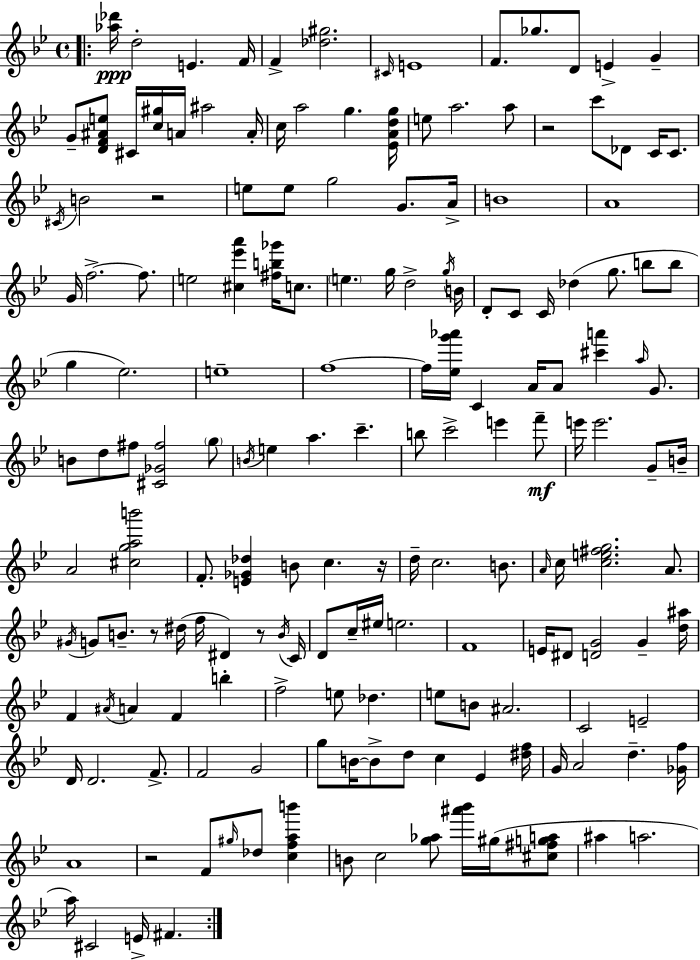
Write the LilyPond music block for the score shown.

{
  \clef treble
  \time 4/4
  \defaultTimeSignature
  \key bes \major
  \repeat volta 2 { \bar ".|:" <aes'' des'''>16\ppp d''2-. e'4. f'16 | f'4-> <des'' gis''>2. | \grace { cis'16 } e'1 | f'8. ges''8. d'8 e'4-> g'4-- | \break g'8-- <d' f' ais' e''>8 cis'16 <c'' gis''>16 a'16 ais''2 a'16-. | c''16 a''2 g''4. <ees' a' d'' g''>16 | e''8 a''2. a''8 | r2 c'''8 des'8 c'16 c'8. | \break \acciaccatura { cis'16 } b'2 r2 | e''8 e''8 g''2 g'8. a'16-> | b'1 | a'1 | \break g'16 f''2.->~ f''8. | e''2 <cis'' ees''' a'''>4 <fis'' b'' ges'''>16 c''8. | \parenthesize e''4. g''16 d''2-> \acciaccatura { g''16 } b'16 | d'8-. c'8 c'16 des''4( g''8. b''8 b''8 | \break g''4 ees''2.) | e''1-- | f''1~ | f''16 <ees'' g''' aes'''>16 c'4 a'16 a'8 <cis''' a'''>4 \grace { a''16 } g'8. | \break b'8 d''8 fis''8 <cis' ges' fis''>2 \parenthesize g''8 | \acciaccatura { b'16 } e''4 a''4. c'''4.-- | b''8 c'''2-> e'''4 f'''8--\mf | e'''16 e'''2. g'8-- b'16-- | \break a'2 <cis'' g'' a'' b'''>2 | f'8.-. <e' ges' des''>4 b'8 c''4. r16 | d''16-- c''2. b'8. | \grace { a'16 } c''16 <c'' e'' fis'' g''>2. a'8. | \break \acciaccatura { gis'16 } g'8 b'8.-- r8 dis''16( f''16 dis'4) r8 \acciaccatura { b'16 } c'16 | d'8 c''16-- eis''16 e''2. | f'1 | e'16 dis'8 <d' g'>2 g'4-- <d'' ais''>16 | \break f'4 \acciaccatura { ais'16 } a'4 f'4 b''4-. | f''2-> e''8 des''4. | e''8 b'8 ais'2. | c'2 e'2-- | \break d'16 d'2. f'8.-> | f'2 g'2 | g''8 b'16~ b'8-> d''8 c''4 ees'4 <dis'' f''>16 | g'16 a'2 d''4.-- <ges' f''>16 | \break a'1 | r2 f'8 \grace { gis''16 } des''8 <c'' f'' a'' b'''>4 | b'8 c''2 <g'' aes''>8 <ais''' bes'''>16 gis''16( <cis'' fis'' g'' a''>8 | ais''4 a''2. | \break a''16) cis'2 e'16-> fis'4. | }
}